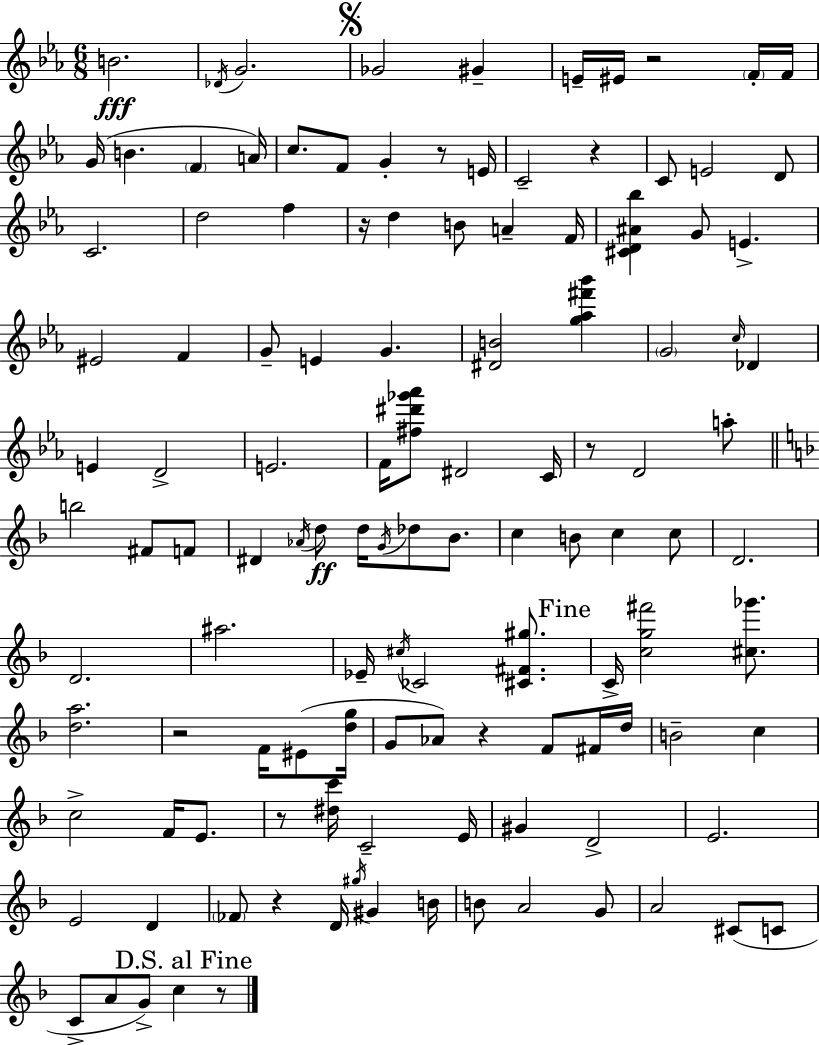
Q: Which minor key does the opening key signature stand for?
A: C minor